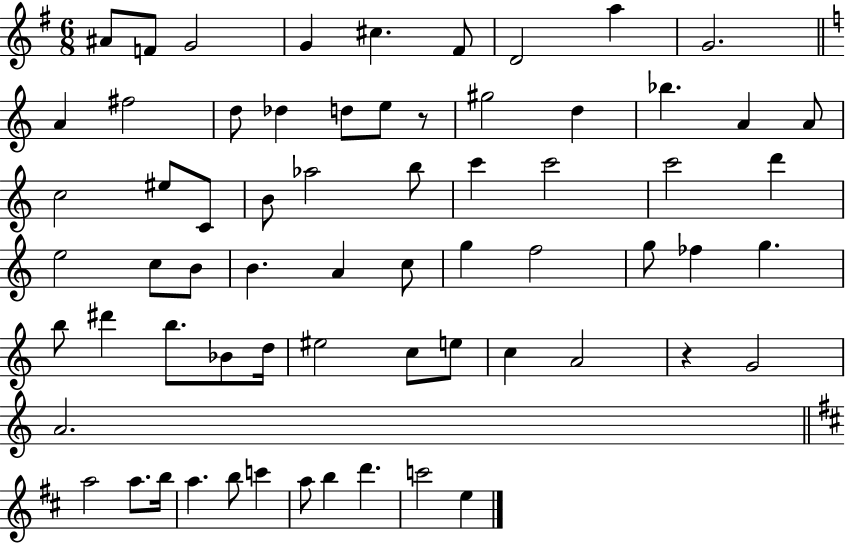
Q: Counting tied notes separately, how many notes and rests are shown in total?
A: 66